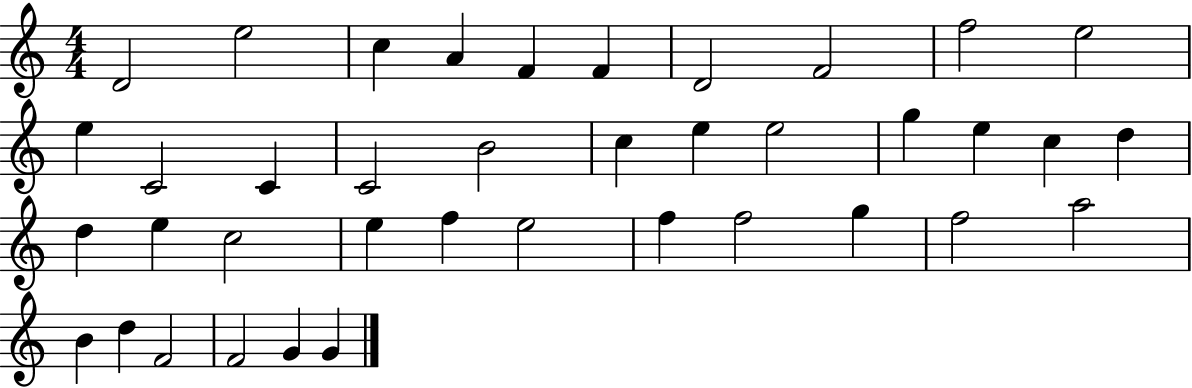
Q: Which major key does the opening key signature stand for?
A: C major